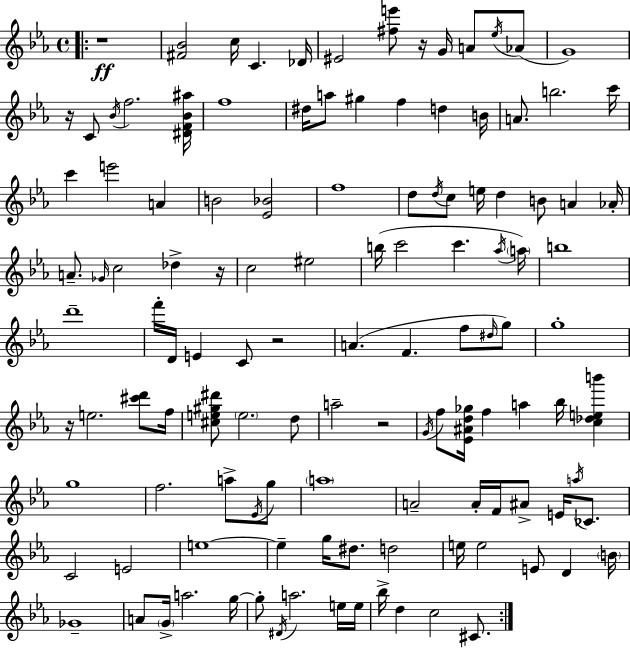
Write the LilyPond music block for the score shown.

{
  \clef treble
  \time 4/4
  \defaultTimeSignature
  \key c \minor
  \repeat volta 2 { \bar ".|:" r1\ff | <fis' bes'>2 c''16 c'4. des'16 | eis'2 <fis'' e'''>8 r16 g'16 a'8 \acciaccatura { ees''16 }( aes'8 | g'1) | \break r16 c'8 \acciaccatura { bes'16 } f''2. <dis' f' bes' ais''>16 | f''1 | dis''16 a''8 gis''4 f''4 d''4 b'16 | a'8. b''2. c'''16 | \break c'''4 e'''2 a'4 | b'2 <ees' bes'>2 | f''1 | d''8 \acciaccatura { d''16 } c''8 e''16 d''4 b'8 a'4 aes'16-. | \break a'8.-- \grace { ges'16 } c''2 des''4-> r16 | c''2 eis''2 | b''16( c'''2 c'''4. \acciaccatura { aes''16 }) \parenthesize a''16 | b''1 | \break d'''1-- | f'''16-. d'16 e'4 c'8 r2 | a'4.( f'4. f''8 \grace { dis''16 } g''8) | g''1-. | \break r16 e''2. <cis''' d'''>8 f''16 | <cis'' e'' gis'' dis'''>8 \parenthesize e''2. d''8 | a''2-- r2 | \acciaccatura { g'16 } f''8 <ees' ais' d'' ges''>16 f''4 a''4 bes''16 <c'' des'' e'' b'''>4 | \break g''1 | f''2. a''8-> \acciaccatura { ees'16 } g''8 | \parenthesize a''1 | a'2-- a'16-. f'16 ais'8-> e'16 \acciaccatura { a''16 } ces'8. | \break c'2 e'2 | e''1~ | e''4-- g''16 dis''8. d''2 | e''16 e''2 e'8 d'4 \parenthesize b'16 | \break ges'1-- | a'8 \parenthesize g'16-> a''2. g''16~ | g''8-. \acciaccatura { dis'16 } a''2. e''16 e''16 | bes''16-> d''4 c''2 cis'8. | \break }
}